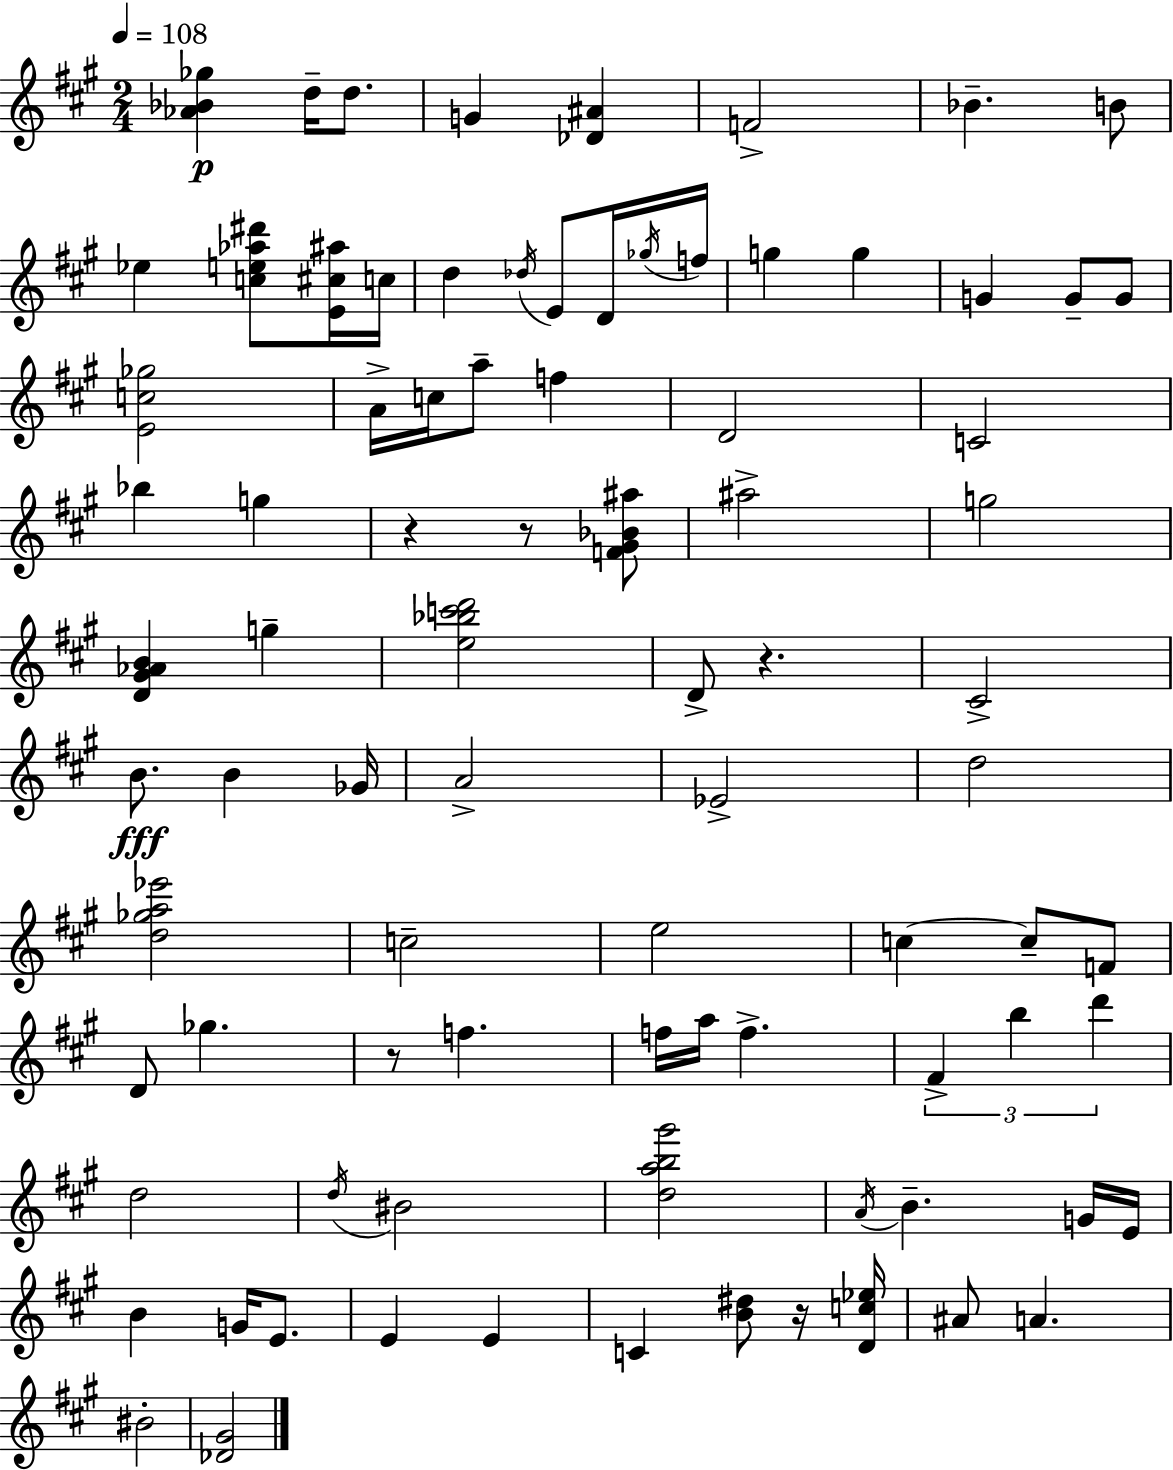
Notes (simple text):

[Ab4,Bb4,Gb5]/q D5/s D5/e. G4/q [Db4,A#4]/q F4/h Bb4/q. B4/e Eb5/q [C5,E5,Ab5,D#6]/e [E4,C#5,A#5]/s C5/s D5/q {Db5/s} E4/e D4/s {Gb5/s} F5/s G5/q G5/q G4/q G4/e G4/e [E4,C5,Gb5]/h A4/s C5/s A5/e F5/q D4/h C4/h Bb5/q G5/q R/q R/e [F4,G#4,Bb4,A#5]/e A#5/h G5/h [D4,G#4,Ab4,B4]/q G5/q [E5,Bb5,C6,D6]/h D4/e R/q. C#4/h B4/e. B4/q Gb4/s A4/h Eb4/h D5/h [D5,Gb5,A5,Eb6]/h C5/h E5/h C5/q C5/e F4/e D4/e Gb5/q. R/e F5/q. F5/s A5/s F5/q. 3(F#4/q B5/q D6/q) D5/h {D5/s} B#4/h [D5,A5,B5,G#6]/h {A4/s} B4/q. G4/s E4/s B4/q G4/s E4/e. E4/q E4/q C4/q [B4,D#5]/e R/s [D4,C5,Eb5]/s A#4/e A4/q. B#4/h [Db4,G#4]/h